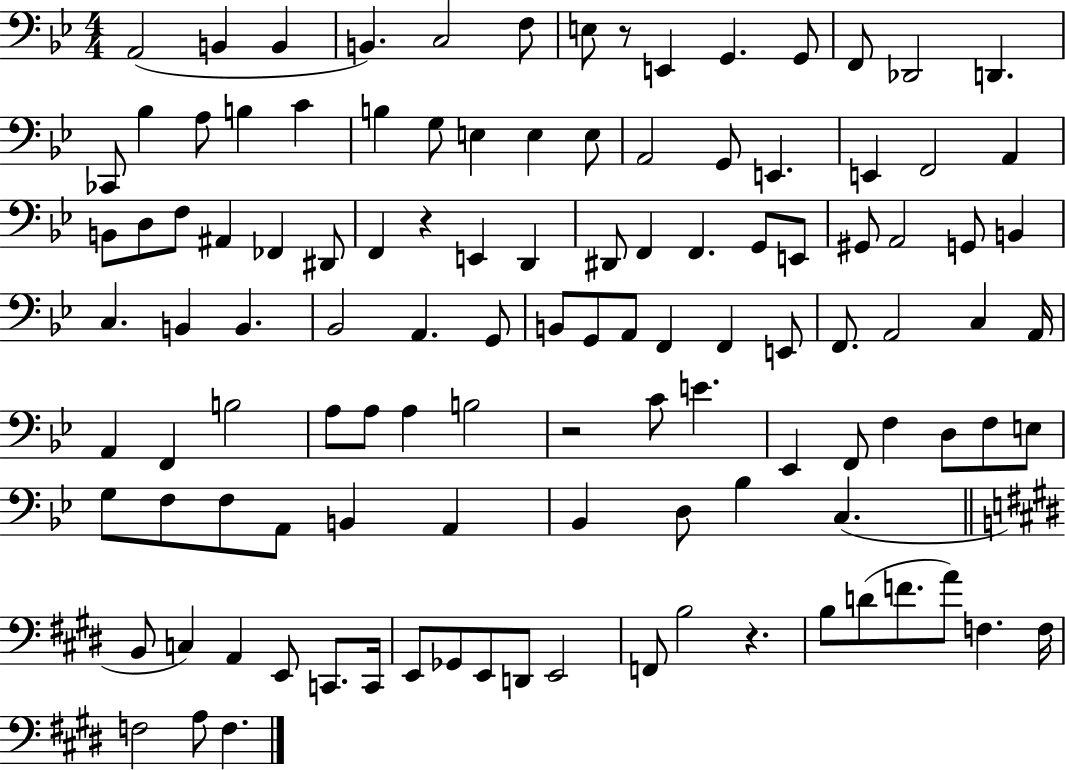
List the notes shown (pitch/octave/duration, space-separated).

A2/h B2/q B2/q B2/q. C3/h F3/e E3/e R/e E2/q G2/q. G2/e F2/e Db2/h D2/q. Cb2/e Bb3/q A3/e B3/q C4/q B3/q G3/e E3/q E3/q E3/e A2/h G2/e E2/q. E2/q F2/h A2/q B2/e D3/e F3/e A#2/q Fb2/q D#2/e F2/q R/q E2/q D2/q D#2/e F2/q F2/q. G2/e E2/e G#2/e A2/h G2/e B2/q C3/q. B2/q B2/q. Bb2/h A2/q. G2/e B2/e G2/e A2/e F2/q F2/q E2/e F2/e. A2/h C3/q A2/s A2/q F2/q B3/h A3/e A3/e A3/q B3/h R/h C4/e E4/q. Eb2/q F2/e F3/q D3/e F3/e E3/e G3/e F3/e F3/e A2/e B2/q A2/q Bb2/q D3/e Bb3/q C3/q. B2/e C3/q A2/q E2/e C2/e. C2/s E2/e Gb2/e E2/e D2/e E2/h F2/e B3/h R/q. B3/e D4/e F4/e. A4/e F3/q. F3/s F3/h A3/e F3/q.